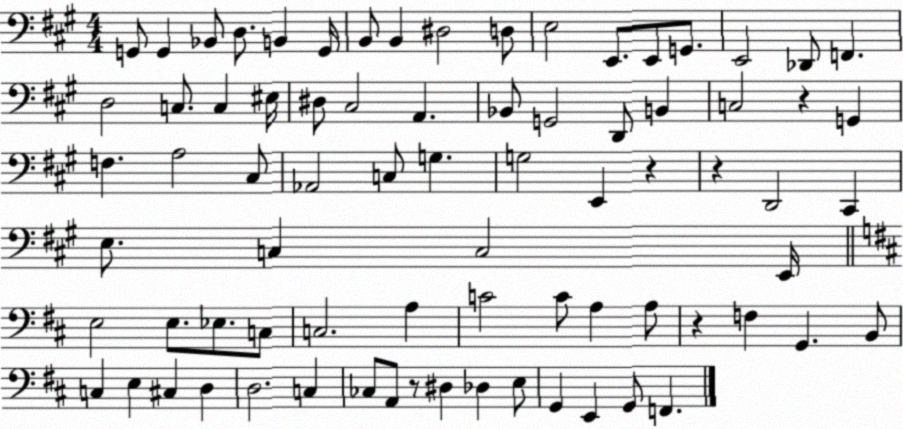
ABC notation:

X:1
T:
M:4/4
L:1/8
K:A clef=bass
=G,, =G,,2 _B,, D,3/2 =B,,2 =G,,/2 | B,, B,,2 ^D,4 =D, | E,4 E,,3/2 E,, =G,,3/2 | E,,4 _D,, =F,,3 |
D,4 =C,3/2 =C,2 ^E,/2 | ^D, C,4 A,,3 | _B,, =G,,4 D,, =B,,2 | =C,4 z2 =G,,2 |
=F,3 A,4 C, | _A,,4 =C, =G,3 | =G,4 E,,2 z2 | z2 D,,4 C,,2 |
E,3/2 =C,2 =C,4 E,,/2 ||
K:Bm clef=bass
E,4 E,3/2 _E,3/2 =C, | =C,6 A,2 | =C4 =C A,2 A, | z2 =F,2 G,,3 B,, |
=C,2 E,2 ^C,2 D,2 | D,6 =C,2 | _C, A,, z ^D,2 _D,2 E, | G,,2 E,,2 G,, =F,,3 |]